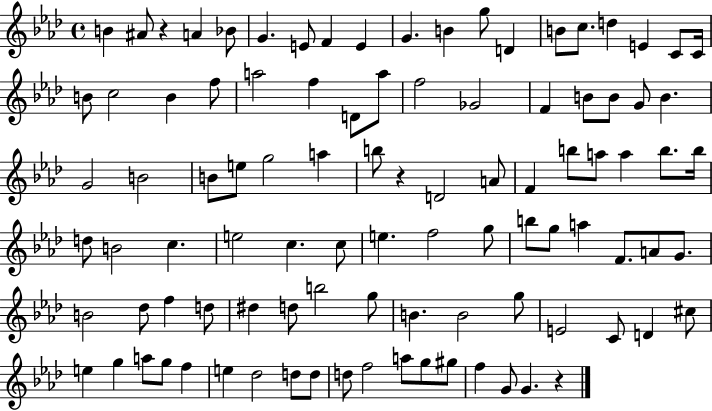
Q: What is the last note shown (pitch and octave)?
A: G4